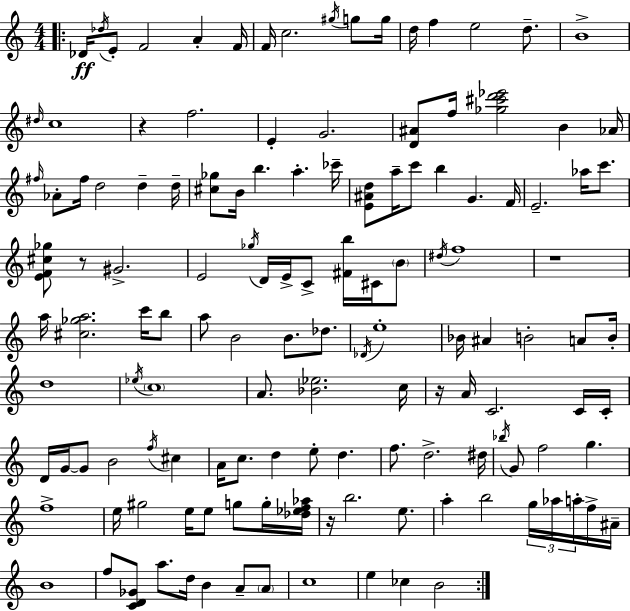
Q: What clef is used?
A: treble